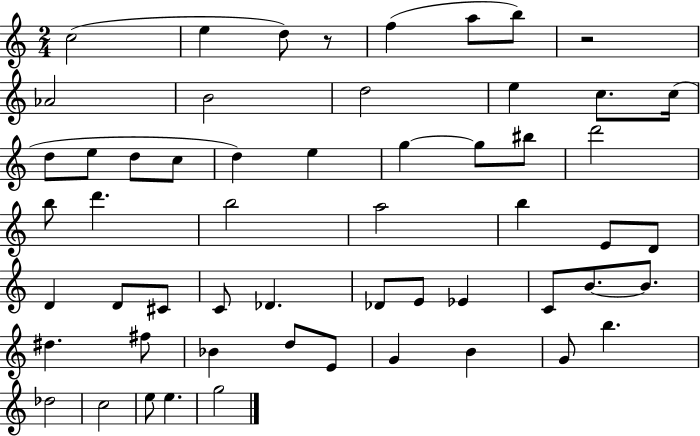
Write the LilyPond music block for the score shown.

{
  \clef treble
  \numericTimeSignature
  \time 2/4
  \key c \major
  c''2( | e''4 d''8) r8 | f''4( a''8 b''8) | r2 | \break aes'2 | b'2 | d''2 | e''4 c''8. c''16( | \break d''8 e''8 d''8 c''8 | d''4) e''4 | g''4~ g''8 bis''8 | d'''2 | \break b''8 d'''4. | b''2 | a''2 | b''4 e'8 d'8 | \break d'4 d'8 cis'8 | c'8 des'4. | des'8 e'8 ees'4 | c'8 b'8.~ b'8. | \break dis''4. fis''8 | bes'4 d''8 e'8 | g'4 b'4 | g'8 b''4. | \break des''2 | c''2 | e''8 e''4. | g''2 | \break \bar "|."
}